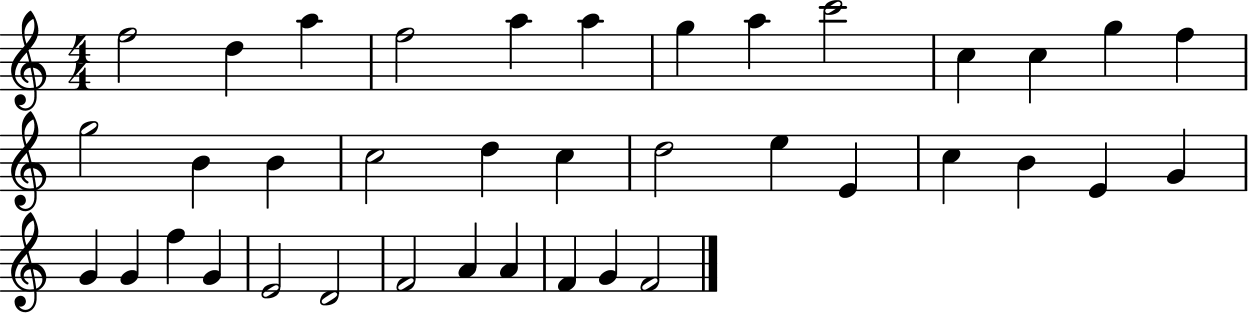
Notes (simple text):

F5/h D5/q A5/q F5/h A5/q A5/q G5/q A5/q C6/h C5/q C5/q G5/q F5/q G5/h B4/q B4/q C5/h D5/q C5/q D5/h E5/q E4/q C5/q B4/q E4/q G4/q G4/q G4/q F5/q G4/q E4/h D4/h F4/h A4/q A4/q F4/q G4/q F4/h